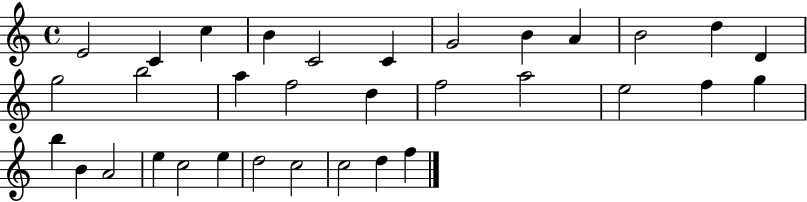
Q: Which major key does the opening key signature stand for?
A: C major